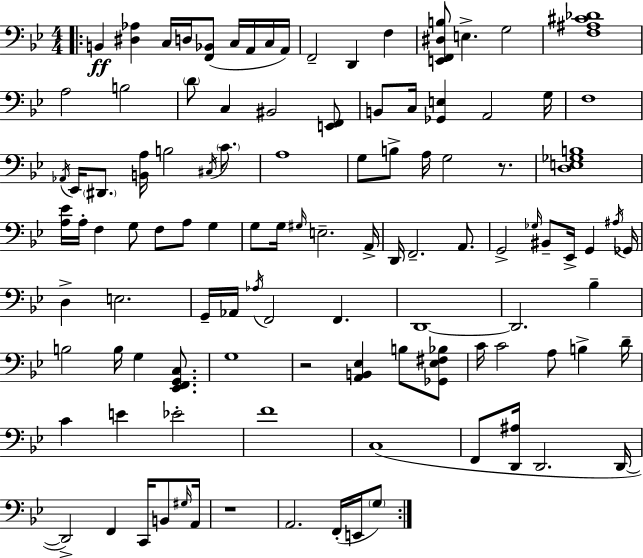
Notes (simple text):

B2/q [D#3,Ab3]/q C3/s D3/s [F2,Bb2]/e C3/s A2/s C3/s A2/s F2/h D2/q F3/q [E2,F2,D#3,B3]/e E3/q. G3/h [F3,A#3,C#4,Db4]/w A3/h B3/h D4/e C3/q B#2/h [E2,F2]/e B2/e C3/s [Gb2,E3]/q A2/h G3/s F3/w {Ab2/s} Eb2/s D#2/e. [B2,A3]/s B3/h {C#3/s} C4/e. A3/w G3/e B3/e A3/s G3/h R/e. [D3,E3,Gb3,B3]/w [A3,Eb4]/s A3/s F3/q G3/e F3/e A3/e G3/q G3/e G3/s {G#3/s} E3/h. A2/s D2/s F2/h. A2/e. G2/h {Gb3/s} B#2/e Eb2/s G2/q {A#3/s} Gb2/s D3/q E3/h. G2/s Ab2/s {Ab3/s} F2/h F2/q. D2/w D2/h. Bb3/q B3/h B3/s G3/q [Eb2,F2,G2,C3]/e. G3/w R/h [A2,B2,Eb3]/q B3/e [Gb2,Eb3,F#3,Bb3]/e C4/s C4/h A3/e B3/q D4/s C4/q E4/q Eb4/h F4/w C3/w F2/e [D2,A#3]/s D2/h. D2/s D2/h F2/q C2/s B2/e {G#3/s} A2/s R/w A2/h. F2/s E2/s G3/e